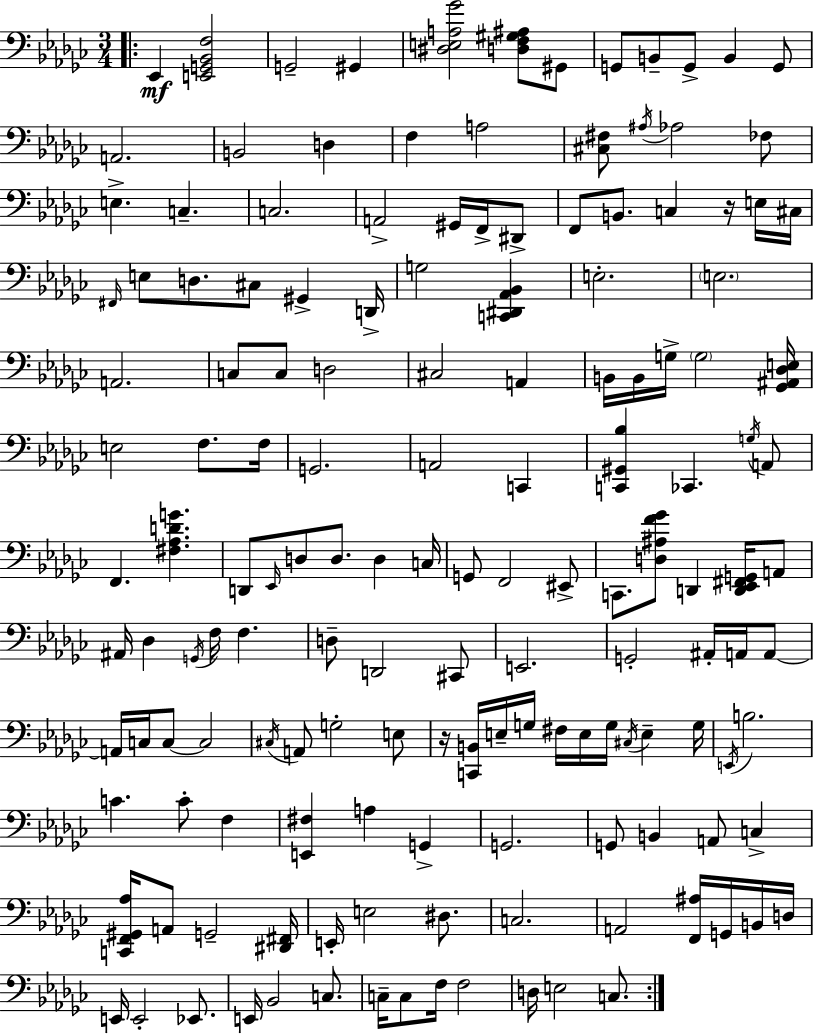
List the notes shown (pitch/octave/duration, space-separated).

Eb2/q [E2,G2,Bb2,F3]/h G2/h G#2/q [D#3,E3,A3,Gb4]/h [D3,F3,G#3,A#3]/e G#2/e G2/e B2/e G2/e B2/q G2/e A2/h. B2/h D3/q F3/q A3/h [C#3,F#3]/e {A#3/s} Ab3/h Fb3/e E3/q. C3/q. C3/h. A2/h G#2/s F2/s D#2/e F2/e B2/e. C3/q R/s E3/s C#3/s {F#2/s} E3/e D3/e. C#3/e G#2/q D2/s G3/h [C2,D#2,Ab2,Bb2]/q E3/h. E3/h. A2/h. C3/e C3/e D3/h C#3/h A2/q B2/s B2/s G3/s G3/h [Gb2,A#2,Db3,E3]/s E3/h F3/e. F3/s G2/h. A2/h C2/q [C2,G#2,Bb3]/q Cb2/q. {G3/s} A2/e F2/q. [F#3,Ab3,D4,G4]/q. D2/e {Eb2/s} D3/e D3/e. D3/q C3/s G2/e F2/h E#2/e C2/e. [D3,A#3,F4,Gb4]/e D2/q [D2,Eb2,F#2,G2]/s A2/e A#2/s Db3/q {G2/s} F3/s F3/q. D3/e D2/h C#2/e E2/h. G2/h A#2/s A2/s A2/e A2/s C3/s C3/e C3/h {C#3/s} A2/e G3/h E3/e R/s [C2,B2]/s E3/s G3/s F#3/s E3/s G3/s {C#3/s} E3/q G3/s {E2/s} B3/h. C4/q. C4/e F3/q [E2,F#3]/q A3/q G2/q G2/h. G2/e B2/q A2/e C3/q [C2,F2,G#2,Ab3]/s A2/e G2/h [D#2,F#2]/s E2/s E3/h D#3/e. C3/h. A2/h [F2,A#3]/s G2/s B2/s D3/s E2/s E2/h Eb2/e. E2/s Bb2/h C3/e. C3/s C3/e F3/s F3/h D3/s E3/h C3/e.